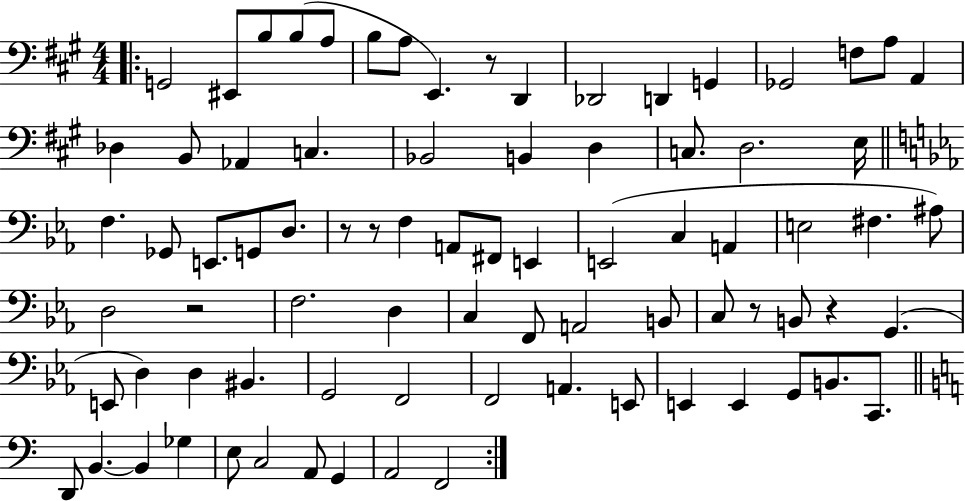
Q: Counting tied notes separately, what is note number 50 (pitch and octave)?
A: B2